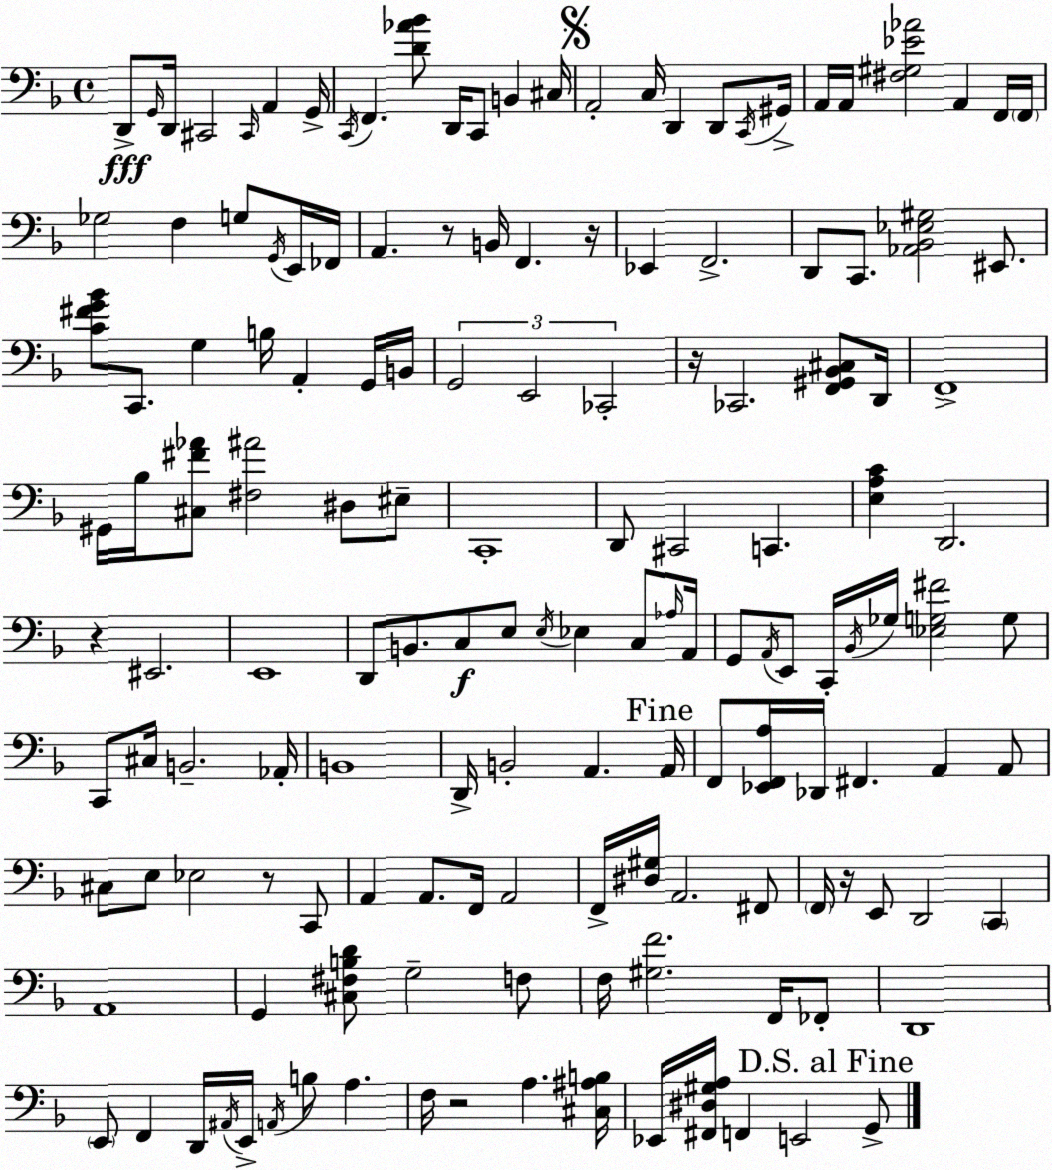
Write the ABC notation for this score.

X:1
T:
M:C
L:1/8
K:Dm clef=bass
!fff!!accent!D,, {G,,/2} D,,/2 ^C,,4 {^C,,/2} A,,2 !accent!G,,/2 | {/C,,/2} F,,3 [D_AB] D,,/2 C,, =B,,2 ^C,/2 !segno!| .A,,4 C,/2 D,,2 D,, {/C,,/2} !accent!^G,,/2 | A,,/2 A,,/2 [^F,^G,_E_A]4 =A,,2 =F,,/2 =F,,/2 |
_G,4 F,2 =G, {/=G,,/2} E,,/2 _F,,/2 | A,,3 z =B,,/2 F,,3 z/2 | _E,,2 !accent!F,,6 | D,, C,,3/2 [_A,,B,,_E,^G,]4 ^E,,3/2 |
[C^FGB] C,,3/2 G,2 =B,/2 .A,,2 G,,/2 =B,,/2 | (3G,,4 E,,4 ._C,,4 | z/2 _C,,6 [F,,^G,,B,,^C,] D,,/2 | !accent!F,,8 |
^G,,/2 B,/2 [^C,^F_A] [^F,^A]4 ^D, !tenuto!^E, | .C,,8 | D,, ^C,,4 =C,,3 | [E,A,C]2 D,,6 |
z2 ^E,,6 | E,,8 | D,, =B,,3/2 !f!C, E, {/E,/2} _E,2 C, {_A,/2} =A,,/2 | G,, {/A,,/2} E,, .C,,/2 {/B,,/2} _G,/2 [_E,=G,^F]4 =G, |
C,, ^C,/2 !tenuto!=B,,6 ._A,,/2 | =B,,8 | !accent!D,,/2 .=B,,4 A,,3 A,,/2 "^Fine"| F,, [_E,,F,,A,]/2 _D,,/2 ^F,,3 A,,2 A,, |
^C, E, _E,4 z =C,, | A,,2 A,,3/2 F,,/2 A,,4 | !accent!F,,/2 [^D,^G,]/2 A,,6 ^F,, | F,,/2 z/2 E,, D,,4 C,,2 |
A,,8 | G,,2 [^C,^F,=B,D] !tenuto!G,4 =F, | F,/2 [^G,F]6 F,,/2 ._F,, | D,,8 |
E,, F,,2 D,,/2 {/^A,,/2} !accent!E,,/2 {/=A,,/2} =B, =A,3 | F,/2 z4 A,3 [^C,^A,=B,]/2 | _E,,/2 [^F,,^D,^G,A,]/2 =F,,2 =E,,4 !accent!=G,, "^D.S. al Fine"|]